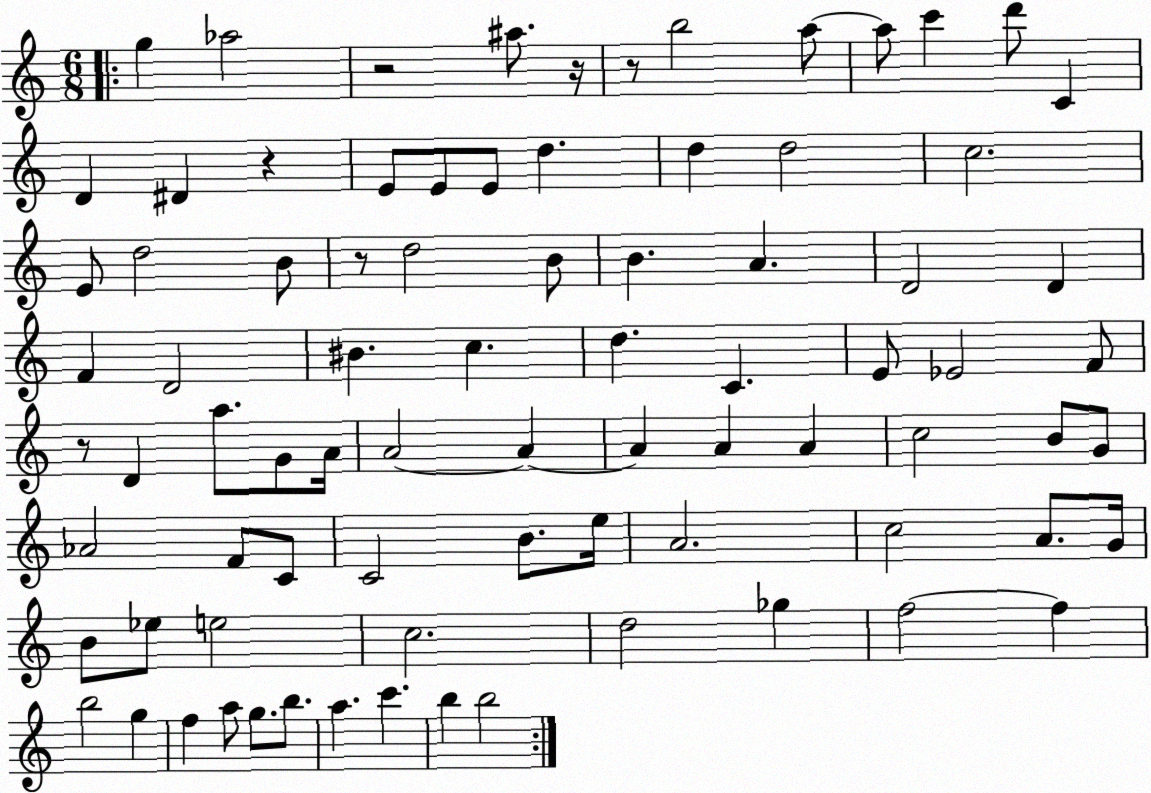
X:1
T:
M:6/8
L:1/8
K:C
|: g2 _a4 | z4 ^a3/2 z/2 | z b4 a- | a c'2 d' C2 |
D2 ^D2 z2 | E E E d3 | d2 d4 | c6 |
E d4 B | z d4 B | B3 A3 | D4 D2 |
F2 D4 | ^B3 c3 | d3 C3 | E _E4 F |
z D2 a3/2 G A/2 | A4- A2- | A2 A2 A2 | c4 B G |
_A4 F C | C4 B3/2 e/2 | A6 | c4 A3/2 G/2 |
B _e =e4 | c6 | d4 _g2 | f4- f2 |
b4 g2 | f2 a g3/2 b3/2 | a3 c'3 | b2 b4 :|